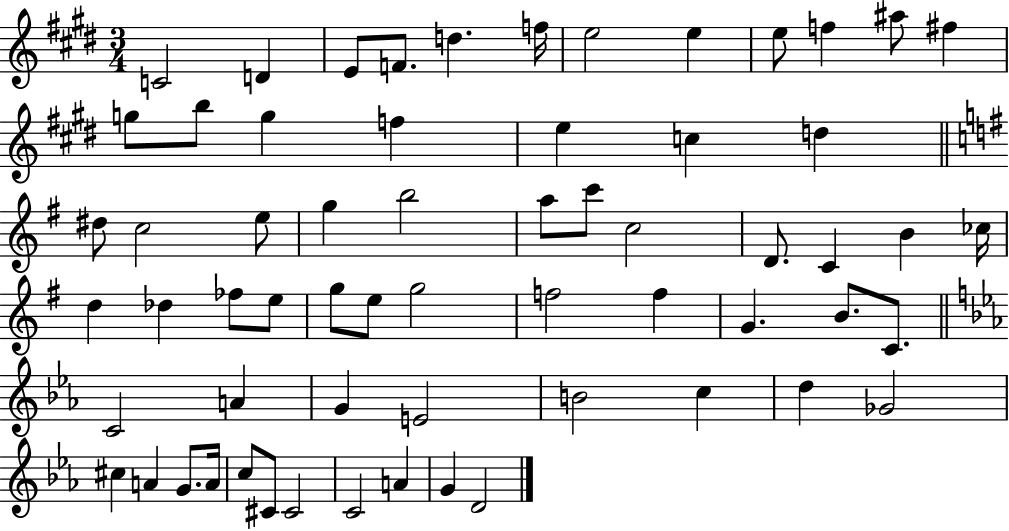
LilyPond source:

{
  \clef treble
  \numericTimeSignature
  \time 3/4
  \key e \major
  c'2 d'4 | e'8 f'8. d''4. f''16 | e''2 e''4 | e''8 f''4 ais''8 fis''4 | \break g''8 b''8 g''4 f''4 | e''4 c''4 d''4 | \bar "||" \break \key g \major dis''8 c''2 e''8 | g''4 b''2 | a''8 c'''8 c''2 | d'8. c'4 b'4 ces''16 | \break d''4 des''4 fes''8 e''8 | g''8 e''8 g''2 | f''2 f''4 | g'4. b'8. c'8. | \break \bar "||" \break \key c \minor c'2 a'4 | g'4 e'2 | b'2 c''4 | d''4 ges'2 | \break cis''4 a'4 g'8. a'16 | c''8 cis'8 cis'2 | c'2 a'4 | g'4 d'2 | \break \bar "|."
}